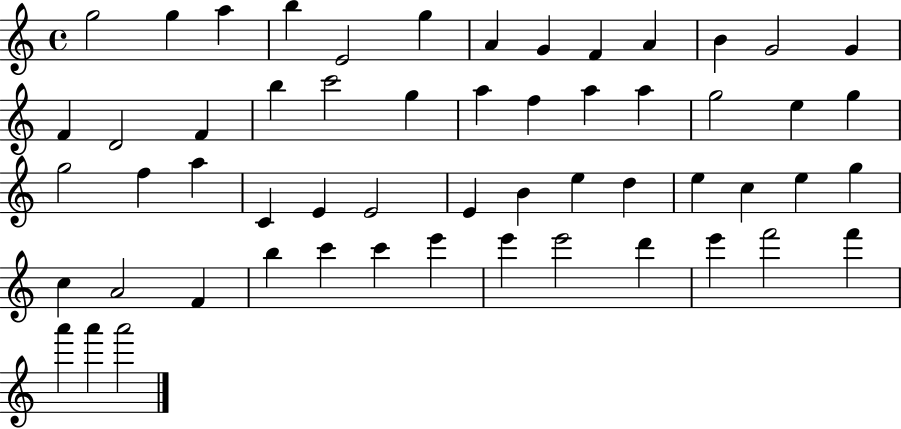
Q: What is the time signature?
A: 4/4